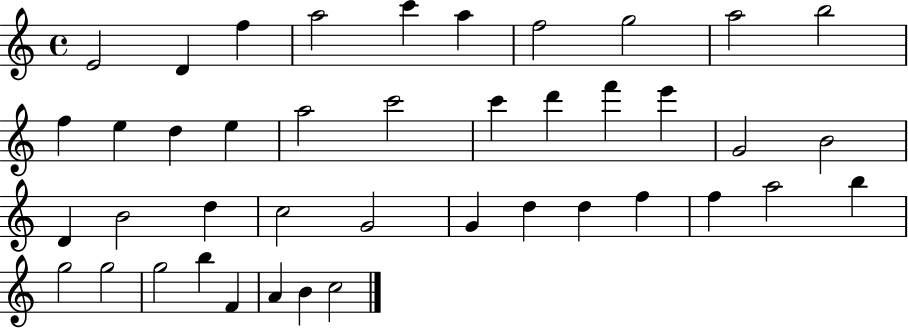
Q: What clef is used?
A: treble